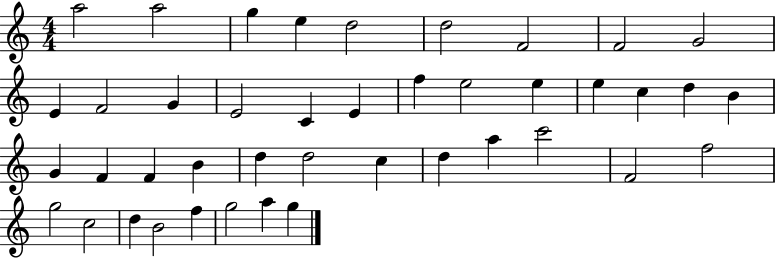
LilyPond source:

{
  \clef treble
  \numericTimeSignature
  \time 4/4
  \key c \major
  a''2 a''2 | g''4 e''4 d''2 | d''2 f'2 | f'2 g'2 | \break e'4 f'2 g'4 | e'2 c'4 e'4 | f''4 e''2 e''4 | e''4 c''4 d''4 b'4 | \break g'4 f'4 f'4 b'4 | d''4 d''2 c''4 | d''4 a''4 c'''2 | f'2 f''2 | \break g''2 c''2 | d''4 b'2 f''4 | g''2 a''4 g''4 | \bar "|."
}